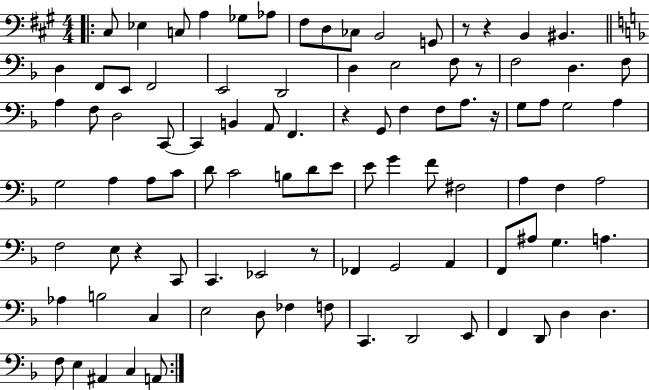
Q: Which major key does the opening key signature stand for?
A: A major